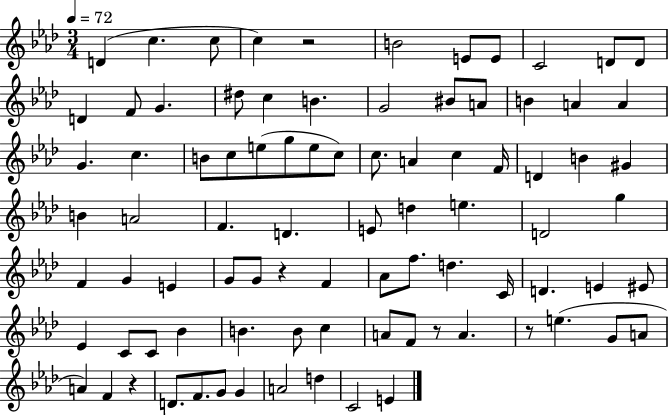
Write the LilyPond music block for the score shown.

{
  \clef treble
  \numericTimeSignature
  \time 3/4
  \key aes \major
  \tempo 4 = 72
  d'4( c''4. c''8 | c''4) r2 | b'2 e'8 e'8 | c'2 d'8 d'8 | \break d'4 f'8 g'4. | dis''8 c''4 b'4. | g'2 bis'8 a'8 | b'4 a'4 a'4 | \break g'4. c''4. | b'8 c''8 e''8( g''8 e''8 c''8) | c''8. a'4 c''4 f'16 | d'4 b'4 gis'4 | \break b'4 a'2 | f'4. d'4. | e'8 d''4 e''4. | d'2 g''4 | \break f'4 g'4 e'4 | g'8 g'8 r4 f'4 | aes'8 f''8. d''4. c'16 | d'4. e'4 eis'8 | \break ees'4 c'8 c'8 bes'4 | b'4. b'8 c''4 | a'8 f'8 r8 a'4. | r8 e''4.( g'8 a'8 | \break a'4) f'4 r4 | d'8. f'8. g'8 g'4 | a'2 d''4 | c'2 e'4 | \break \bar "|."
}